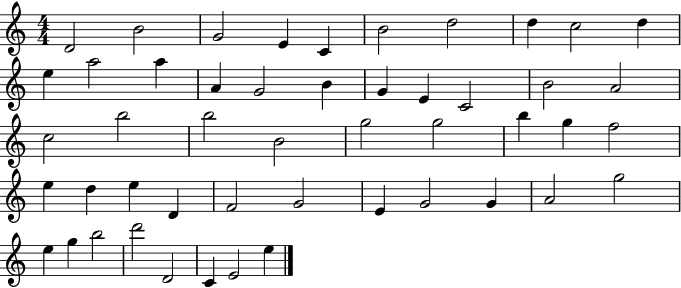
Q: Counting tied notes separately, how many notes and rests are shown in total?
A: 49